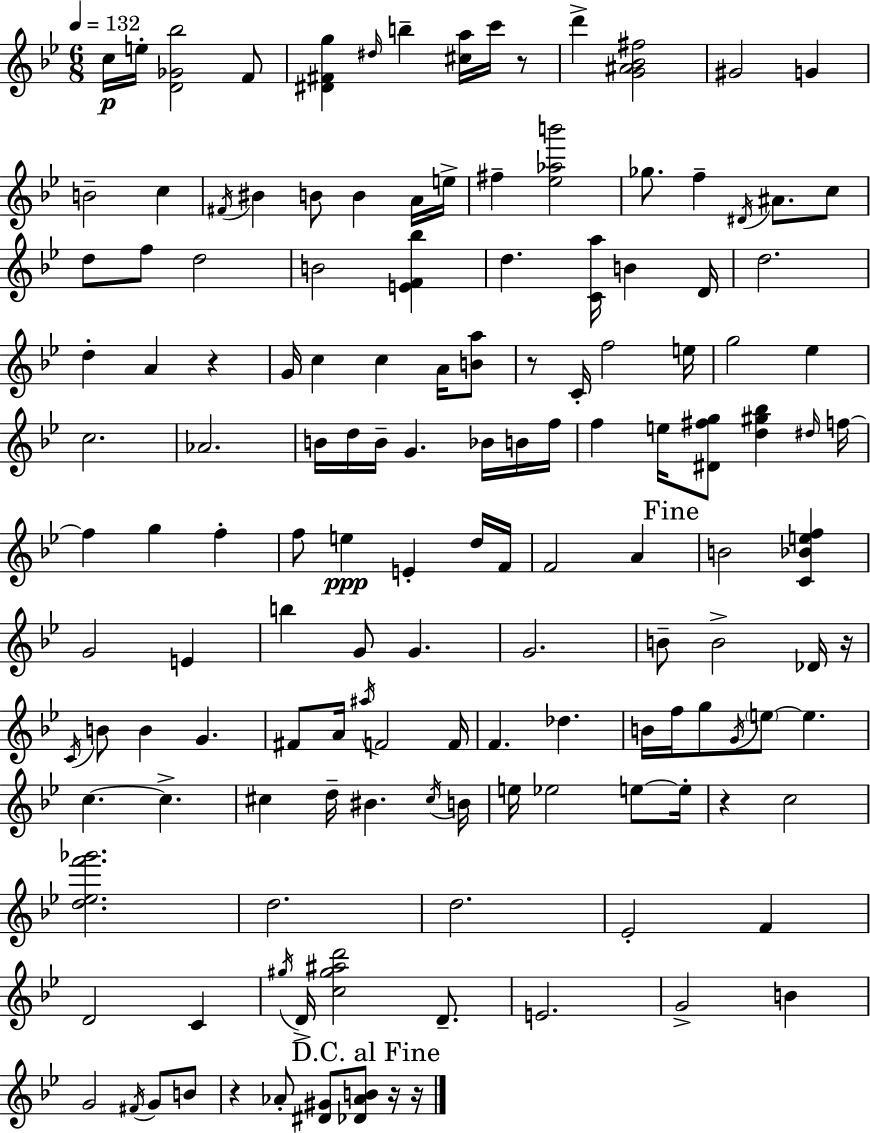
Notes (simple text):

C5/s E5/s [D4,Gb4,Bb5]/h F4/e [D#4,F#4,G5]/q {D#5/s} B5/q [C#5,A5]/s C6/s R/e D6/q [G4,A#4,Bb4,F#5]/h G#4/h G4/q B4/h C5/q {F#4/s} B#4/q B4/e B4/q A4/s E5/s F#5/q [Eb5,Ab5,B6]/h Gb5/e. F5/q {D#4/s} A#4/e. C5/e D5/e F5/e D5/h B4/h [E4,F4,Bb5]/q D5/q. [C4,A5]/s B4/q D4/s D5/h. D5/q A4/q R/q G4/s C5/q C5/q A4/s [B4,A5]/e R/e C4/s F5/h E5/s G5/h Eb5/q C5/h. Ab4/h. B4/s D5/s B4/s G4/q. Bb4/s B4/s F5/s F5/q E5/s [D#4,F#5,G5]/e [D5,G#5,Bb5]/q {D#5/s} F5/s F5/q G5/q F5/q F5/e E5/q E4/q D5/s F4/s F4/h A4/q B4/h [C4,Bb4,E5,F5]/q G4/h E4/q B5/q G4/e G4/q. G4/h. B4/e B4/h Db4/s R/s {C4/s} B4/e B4/q G4/q. F#4/e A4/s {A#5/s} F4/h F4/s F4/q. Db5/q. B4/s F5/s G5/e {G4/s} E5/e E5/q. C5/q. C5/q. C#5/q D5/s B#4/q. {C#5/s} B4/s E5/s Eb5/h E5/e E5/s R/q C5/h [D5,Eb5,F6,Gb6]/h. D5/h. D5/h. Eb4/h F4/q D4/h C4/q {G#5/s} D4/s [C5,G#5,A#5,D6]/h D4/e. E4/h. G4/h B4/q G4/h {F#4/s} G4/e B4/e R/q Ab4/e [D#4,G#4]/e [Db4,Ab4,B4]/e R/s R/s